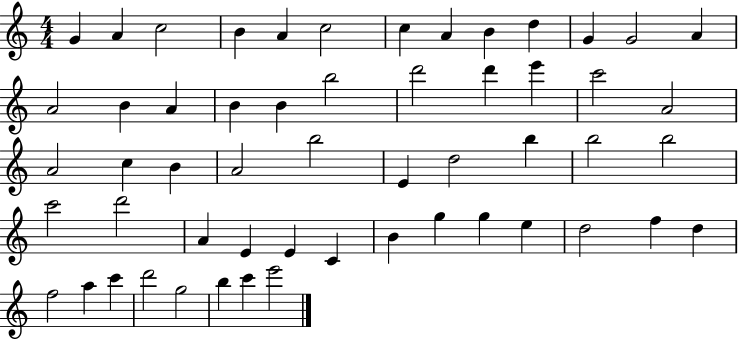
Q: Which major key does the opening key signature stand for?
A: C major